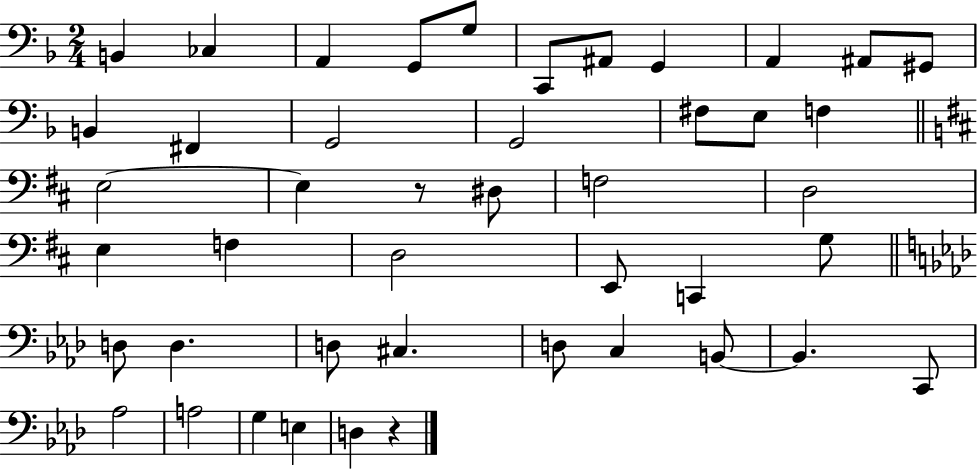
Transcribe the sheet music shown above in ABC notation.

X:1
T:
M:2/4
L:1/8
K:F clef=bass
=B,,2 _C,2 | A,,2 G,, G, | C,, ^A,, G,,2 | A,,2 ^A,, ^G,, |
=B,,2 ^F,,2 | G,,4 | G,,4 | ^F, E, =F,2 ||
K:Bm clef=bass
E,4- | E,2 z ^D, | =F,4 | D,4 |
E,2 =F,2 | D,4 | E,, =C,,2 G, ||
K:Fm clef=bass
=D, =D,3 | =D, ^C,3 | =D, C,2 =B,,- | =B,,3 C,, |
A,4 | =A,4 | G,2 =E,2 | =D,2 z2 |]